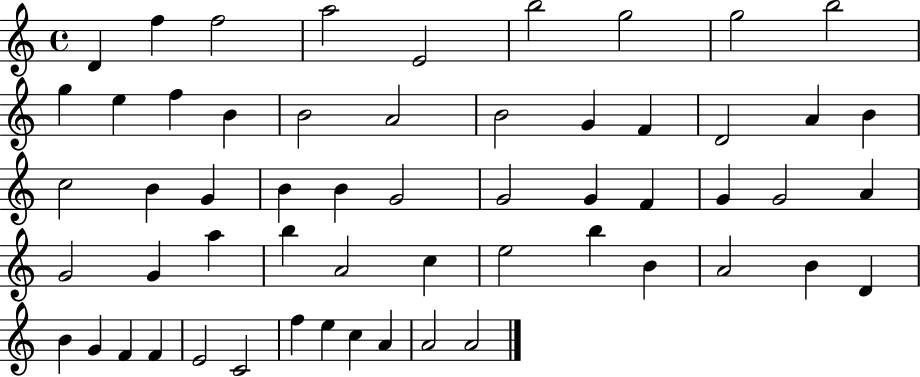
X:1
T:
M:C
L:1/8
K:C
D2 f2 f4 | a4 E4 | b4 g4 | g4 b4 |
g2 e2 f2 B2 | B4 A4 | B4 G2 F2 | D4 A2 B2 |
c4 B2 G2 | B2 B2 G4 | G4 G2 F2 | G2 G4 A2 |
G4 G2 a2 | b2 A4 c2 | e4 b2 B2 | A4 B2 D2 |
B2 G2 F2 F2 | E4 C4 | f2 e2 c2 A2 | A4 A4 |]